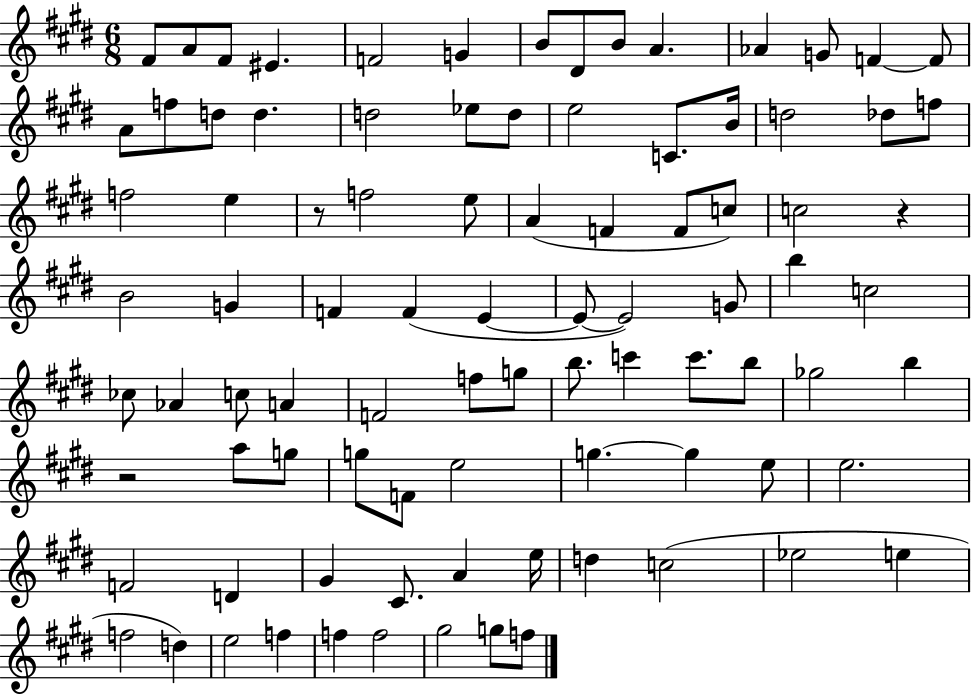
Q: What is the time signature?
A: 6/8